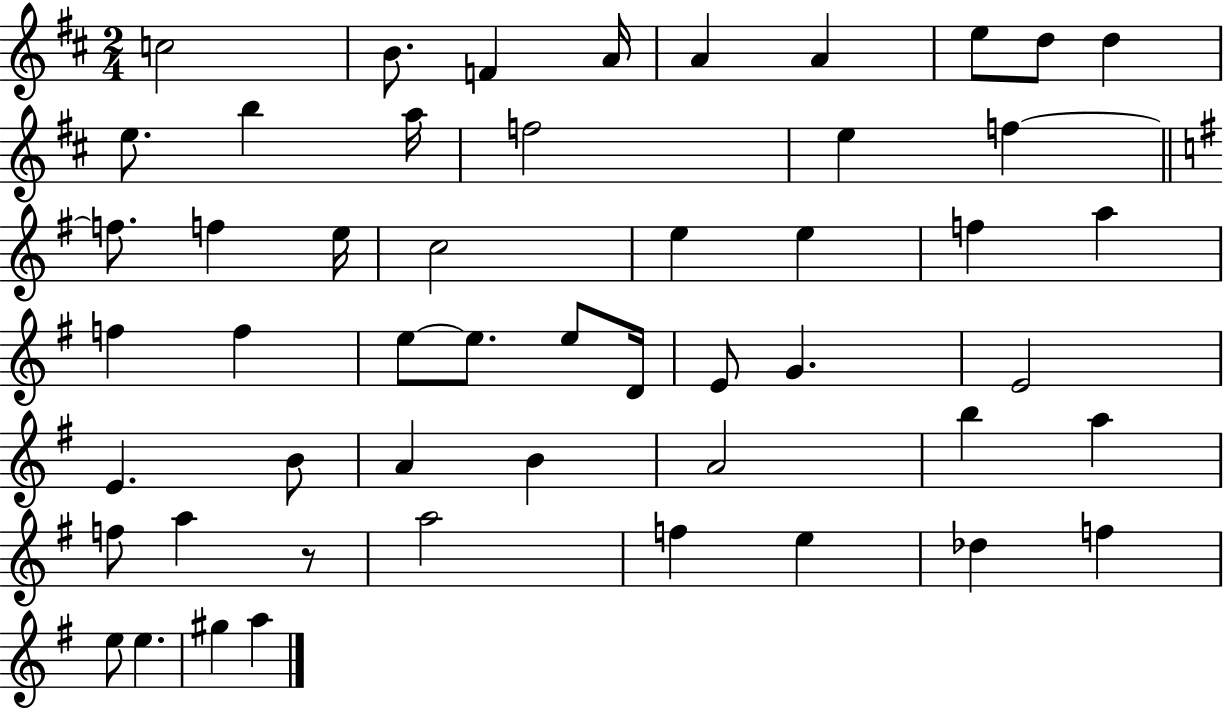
X:1
T:
M:2/4
L:1/8
K:D
=c4 | B3/2 =F2 A/2 | A2 A2 | e d d2 |
e3/2 b2 a/2 | =f4 | e2 =f2- ||
K:G
=f3/2 =f2 e/2 | c4 | e2 e2 | =f2 a2 |
=f2 =f2 | e- e3/2 e D/2 | E G3 | E4 |
E3 B | A2 B2 | A4 | b2 a2 |
=f a2 z | a4 | =f2 e2 | _d2 =f2 |
e e3 | ^g2 a2 |]